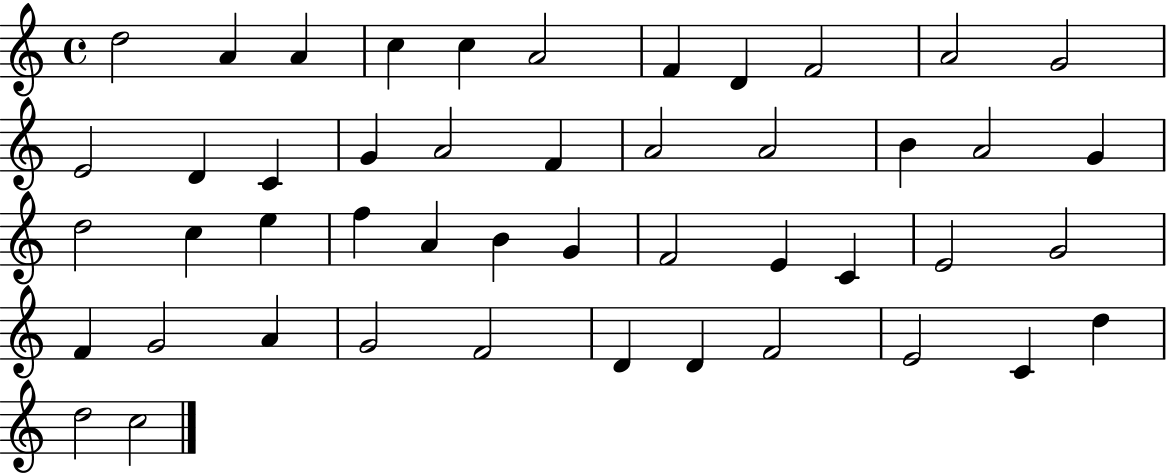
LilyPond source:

{
  \clef treble
  \time 4/4
  \defaultTimeSignature
  \key c \major
  d''2 a'4 a'4 | c''4 c''4 a'2 | f'4 d'4 f'2 | a'2 g'2 | \break e'2 d'4 c'4 | g'4 a'2 f'4 | a'2 a'2 | b'4 a'2 g'4 | \break d''2 c''4 e''4 | f''4 a'4 b'4 g'4 | f'2 e'4 c'4 | e'2 g'2 | \break f'4 g'2 a'4 | g'2 f'2 | d'4 d'4 f'2 | e'2 c'4 d''4 | \break d''2 c''2 | \bar "|."
}